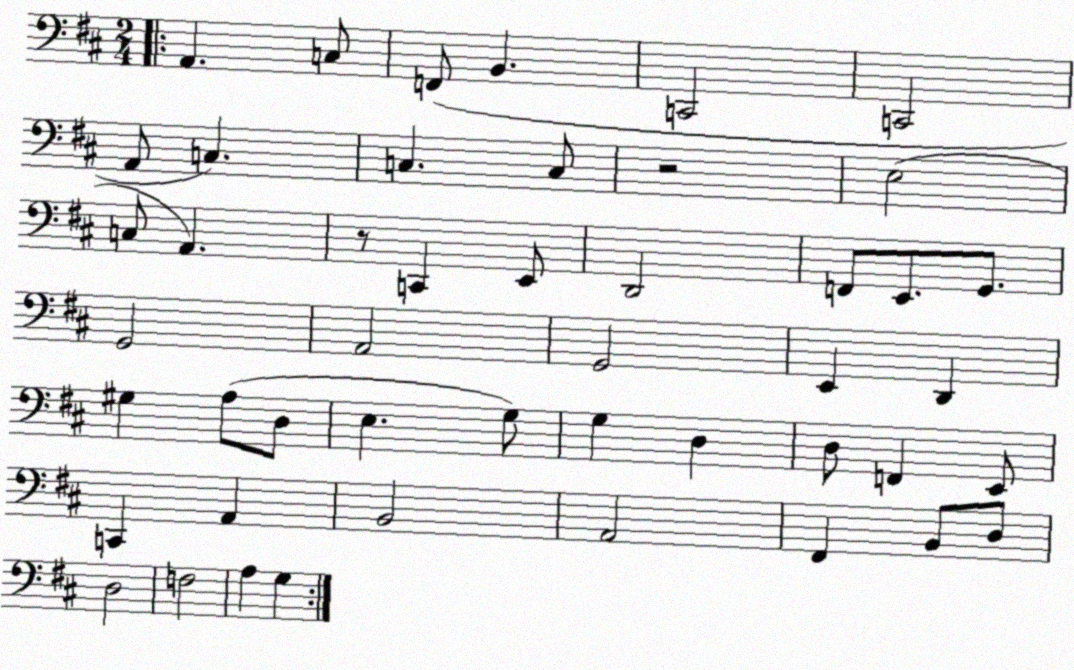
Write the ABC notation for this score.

X:1
T:
M:2/4
L:1/8
K:D clef=bass
|: A,,3 =C, | (=F,, B,,3 | =C,,4 | =C,,4 |
A,, =C,3) | =C,3 =C, | z4 | (E,4 |
=C, A,,3) | z =C,,2 E,, | D,,4 | =F,, E,,3/2 G,,3/2 |
G,,4 | A,,4 | G,,4 | E,,2 D,,2 |
^G,2 (A, D, | E,3 G,) | G,2 D,2 | D, =F,,2 E,, |
=C,,2 A,,2 | B,,4 | A,,4 | F,,2 B,, D, |
D,4 | =F,4 | A,2 G,2 :|